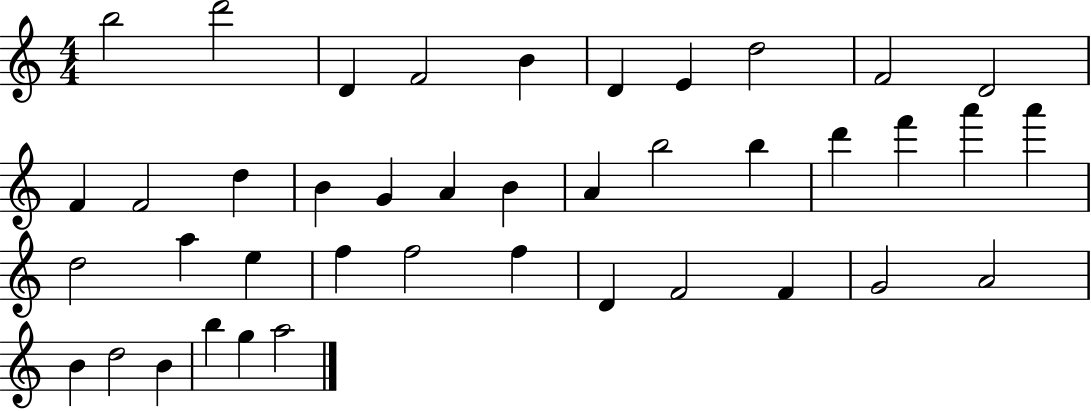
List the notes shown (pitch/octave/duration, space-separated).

B5/h D6/h D4/q F4/h B4/q D4/q E4/q D5/h F4/h D4/h F4/q F4/h D5/q B4/q G4/q A4/q B4/q A4/q B5/h B5/q D6/q F6/q A6/q A6/q D5/h A5/q E5/q F5/q F5/h F5/q D4/q F4/h F4/q G4/h A4/h B4/q D5/h B4/q B5/q G5/q A5/h